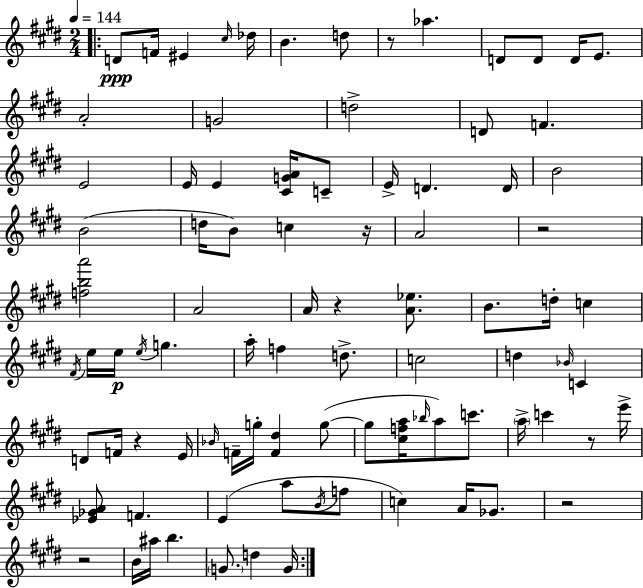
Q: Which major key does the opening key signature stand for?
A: E major